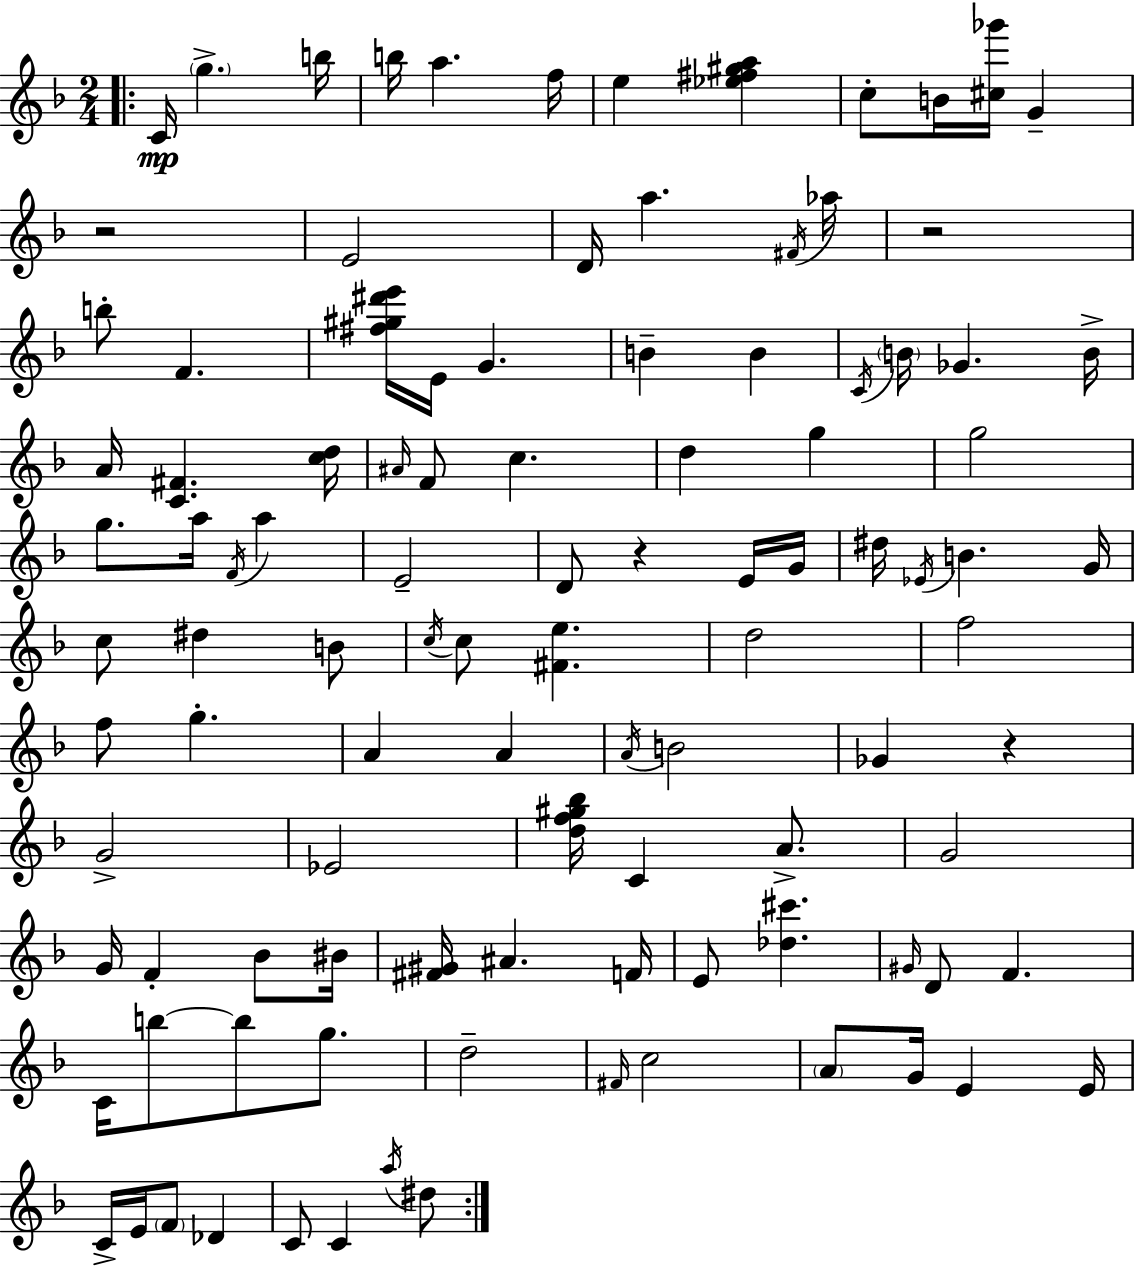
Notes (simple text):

C4/s G5/q. B5/s B5/s A5/q. F5/s E5/q [Eb5,F#5,G#5,A5]/q C5/e B4/s [C#5,Gb6]/s G4/q R/h E4/h D4/s A5/q. {F#4/s} Ab5/s R/h B5/e F4/q. [F#5,G#5,D#6,E6]/s E4/s G4/q. B4/q B4/q {C4/s} B4/s Gb4/q. B4/s A4/s [C4,F#4]/q. [C5,D5]/s {A#4/s} F4/e C5/q. D5/q G5/q G5/h G5/e. A5/s {F4/s} A5/q E4/h D4/e R/q E4/s G4/s D#5/s {Eb4/s} B4/q. G4/s C5/e D#5/q B4/e {C5/s} C5/e [F#4,E5]/q. D5/h F5/h F5/e G5/q. A4/q A4/q {A4/s} B4/h Gb4/q R/q G4/h Eb4/h [D5,F5,G#5,Bb5]/s C4/q A4/e. G4/h G4/s F4/q Bb4/e B#4/s [F#4,G#4]/s A#4/q. F4/s E4/e [Db5,C#6]/q. {G#4/s} D4/e F4/q. C4/s B5/e B5/e G5/e. D5/h {F#4/s} C5/h A4/e G4/s E4/q E4/s C4/s E4/s F4/e Db4/q C4/e C4/q {A5/s} D#5/e